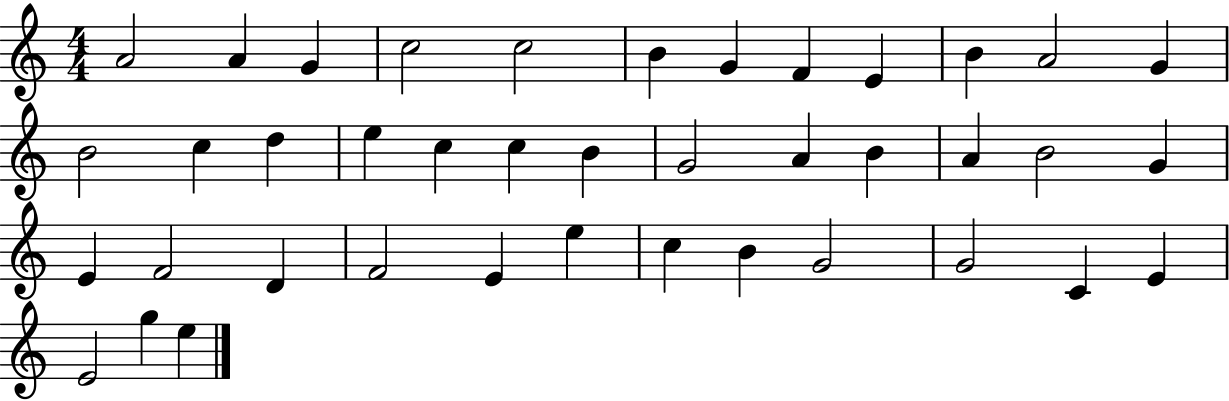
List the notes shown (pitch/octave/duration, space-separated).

A4/h A4/q G4/q C5/h C5/h B4/q G4/q F4/q E4/q B4/q A4/h G4/q B4/h C5/q D5/q E5/q C5/q C5/q B4/q G4/h A4/q B4/q A4/q B4/h G4/q E4/q F4/h D4/q F4/h E4/q E5/q C5/q B4/q G4/h G4/h C4/q E4/q E4/h G5/q E5/q